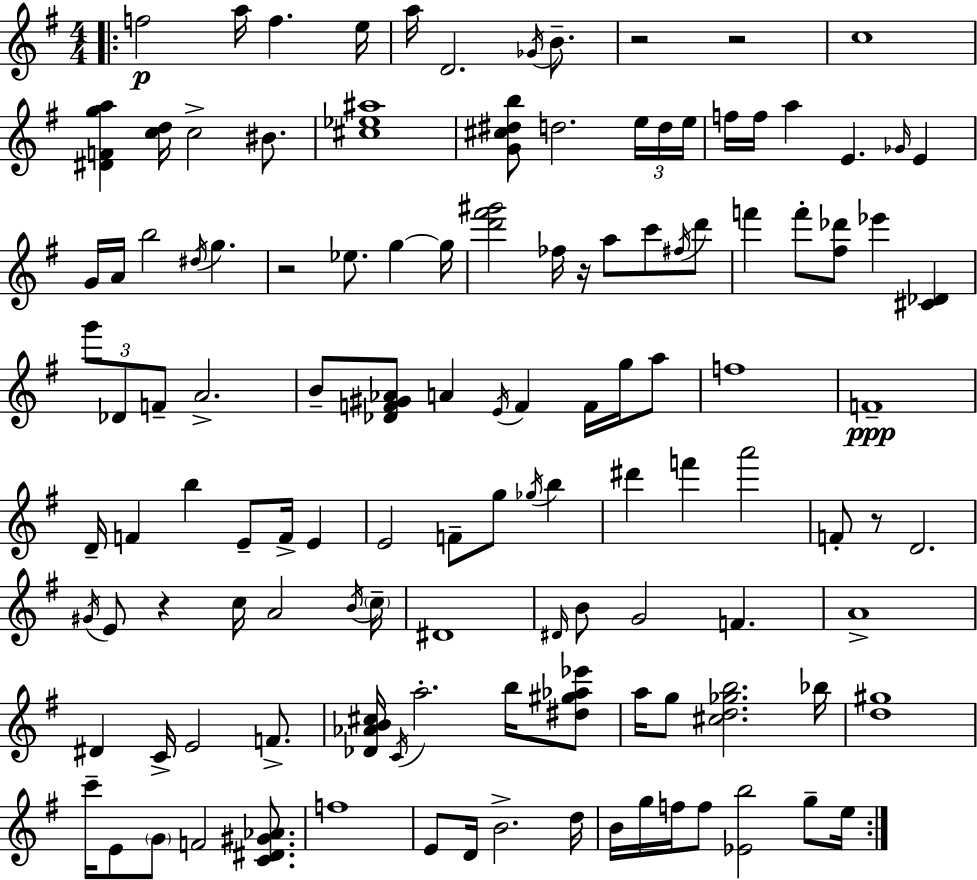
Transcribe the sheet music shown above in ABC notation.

X:1
T:
M:4/4
L:1/8
K:Em
|: !p!=f4 a/2 =f3 e/2 | a/2 D6 {/_G/2} !tenuto!B3/2 | z4 z4 | c8 |
[^D=Fga]2 [c=d]/2 !accent!c4 ^B3/2 | [^c_e^a]8 | [G^c^db] =d6 (3e/2 =d/2 e/2 | =f/2 =f/2 a2 E3 {_G/2} E2 |
G/2 A/2 b4 {/^d/2} g3 | z4 _e3/2 g2- g/2 | [d'f'^g']4 _f/2 z/2 a c' {/^f/2} d' | =f'2 .=f' [^f_d'] _e'2 [^C_D]2 |
(3g' _D !tenuto!=F !accent!A6 | !tenuto!B [_D=F^G_A] =A2 {/E/2} =F2 =F/2 =g/2 =a | =f8 | !ppp!!tenuto!=F8 |
!tenuto!D/2 =F2 b2 !tenuto!E !accent!=F/2 E2 | E4 !tenuto!=F g {/_g/2} b2 | ^d'2 =f'2 a'4 | .=F z D6 |
{/^G/2} E z2 c/2 A4 {/B/2} !tenuto!c/2 | ^D8 | {^D/2} B G4 =F3 | !accent!A8 |
^D2 !accent!C/2 E4 !accent!=F3/2 | [_D_AB^c]/2 {/=C/2} .=a6 b/2 [^d^g_a_e'] | a/2 g [^cd_gb]6 _b/2 | [d^g]8 |
!tenuto!c'/2 E G =F4 [C^D^G_A]3/2 | =f8 | E D/2 !accent!B6 d/2 | B/2 g/2 =f/2 =f [_Eb]4 !tenuto!g =e/2 :|